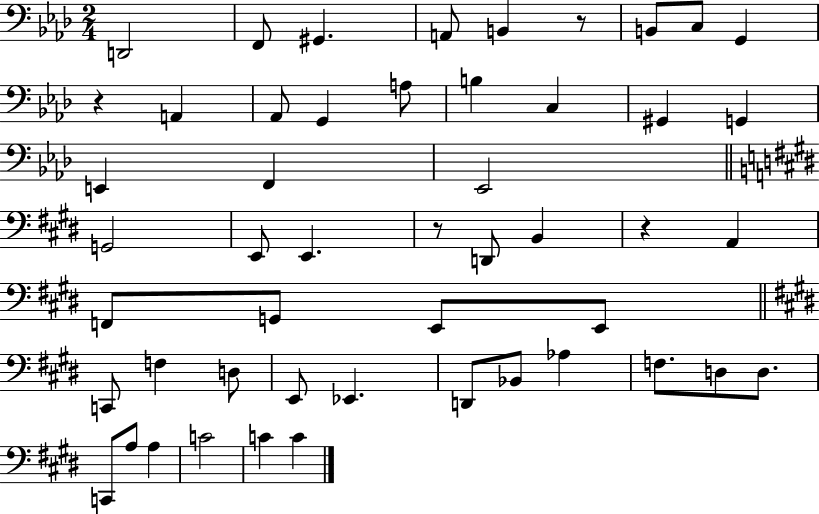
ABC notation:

X:1
T:
M:2/4
L:1/8
K:Ab clef=bass
=D,,4 | F,, ^G,,3 | =A,, =B,,2 z | =B,, C, G,,2 |
z2 =A,,2 | A,, G,,2 =A, | =B,2 C,2 | ^G,,2 =G,,2 |
=E,,2 F,,2 | E,,4 ||
K:E clef=bass
=G,,4 | E,, E,,3 | z =D,, B,,2 | z2 A,,2 |
=F,, =G,, E,, E,, ||
K:E clef=bass
=C,, =F,2 =D, | E,, _E,,3 | =D,, _B,, _A,2 | =F,3/2 =D, =D,3/2 |
=C,, A, A,2 | =C4 | =C2 =C2 |]